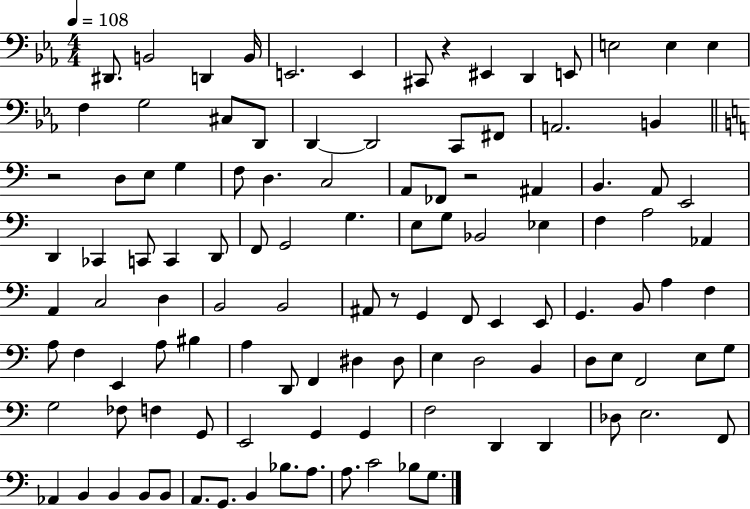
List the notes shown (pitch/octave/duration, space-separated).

D#2/e. B2/h D2/q B2/s E2/h. E2/q C#2/e R/q E#2/q D2/q E2/e E3/h E3/q E3/q F3/q G3/h C#3/e D2/e D2/q D2/h C2/e F#2/e A2/h. B2/q R/h D3/e E3/e G3/q F3/e D3/q. C3/h A2/e Fb2/e R/h A#2/q B2/q. A2/e E2/h D2/q Cb2/q C2/e C2/q D2/e F2/e G2/h G3/q. E3/e G3/e Bb2/h Eb3/q F3/q A3/h Ab2/q A2/q C3/h D3/q B2/h B2/h A#2/e R/e G2/q F2/e E2/q E2/e G2/q. B2/e A3/q F3/q A3/e F3/q E2/q A3/e B#3/q A3/q D2/e F2/q D#3/q D#3/e E3/q D3/h B2/q D3/e E3/e F2/h E3/e G3/e G3/h Fb3/e F3/q G2/e E2/h G2/q G2/q F3/h D2/q D2/q Db3/e E3/h. F2/e Ab2/q B2/q B2/q B2/e B2/e A2/e. G2/e. B2/q Bb3/e. A3/e. A3/e. C4/h Bb3/e G3/e.